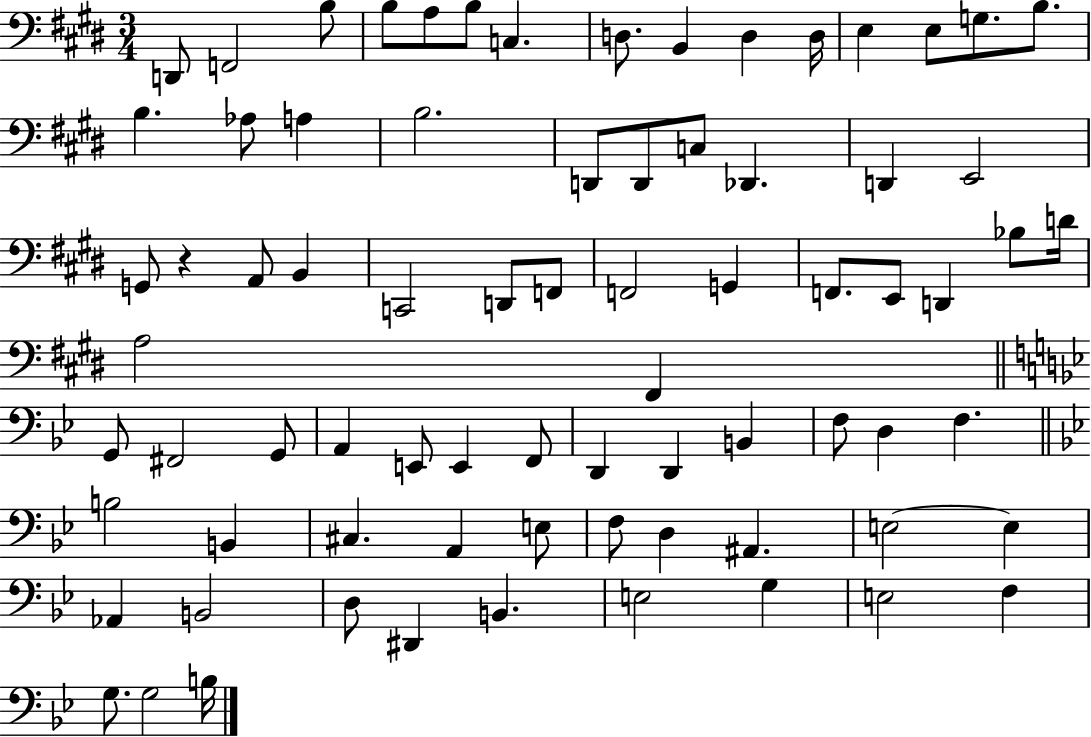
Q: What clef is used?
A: bass